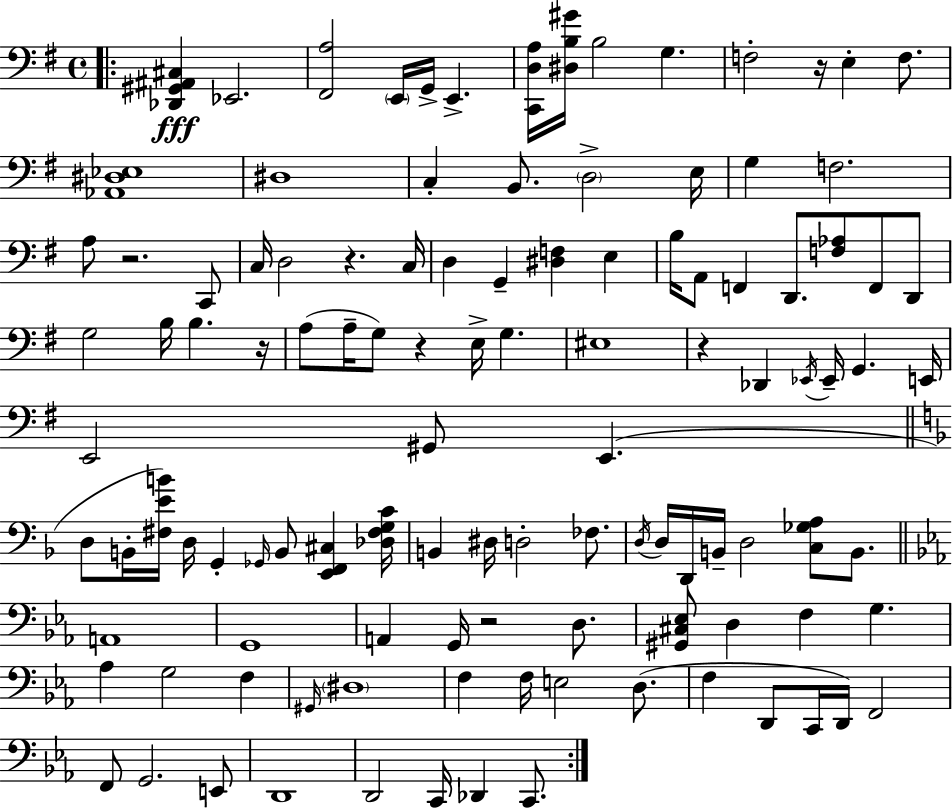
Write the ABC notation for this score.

X:1
T:
M:C
L:1/8
K:Em clef=bass
|: !fff![_D,,^G,,^A,,^C,]2 _E,,6 | [F,,A,]4 E,,/2 !accent!G,,/2 !accent!E,,3 | [C,,D,A,]/2 [^D,B,^G]/2 B,4 =G,3 | .=F,4 z/2 .E,2 =F,3/2 |
[_A,,^D,_E,]8 | ^D,8 | .C,2 B,,3/2 !accent!D,4 E,/2 | G,2 =F,6 |
A, z6 C,, | C,/2 D,4 z3 C,/2 | D,2 !tenuto!G,,2 [^D,=F,]2 E,2 | B,/2 A,, =F,,2 D,,3/2 [=F,_A,] =F,, D,, |
G,4 B,/2 B,3 z/2 | (A, !tenuto!A,/2 G,) z2 !accent!E,/2 G,3 | ^E,8 | z2 _D,,2 {/_E,,/2} !tenuto!_E,,/2 G,,3 =E,,/2 |
E,,4 ^G,, (E,,3 ||
K:F clef=bass
D, .=B,,/2 [^F,E=B]/2) D,/2 .G,,2 {_G,,/2} =B,, [E,,=F,,^C,]2 [_D,^F,=G,=C]/2 | =B,,2 ^D,/2 .=D,4 _F,3/2 | {/D,/2} D,/2 D,,/2 !tenuto!=B,,/2 D,4 [C,_G,A,] =B,,3/2 ||
K:Eb clef=bass
=A,,8 | G,,8 | =A,,2 G,,/2 z4 D,3/2 | [^G,,^C,E,] D,2 F,2 =G,3 |
A,2 G,4 F,2 | {^G,,/2} ^D,8 | F,2 F,/2 =E,4 (D,3/2 | F,2 D,, C,,/2 D,,/2) F,,4 |
F,, G,,6 =E,, | D,,8 | D,,4 C,,/2 _D,,2 C,,3/2 :|